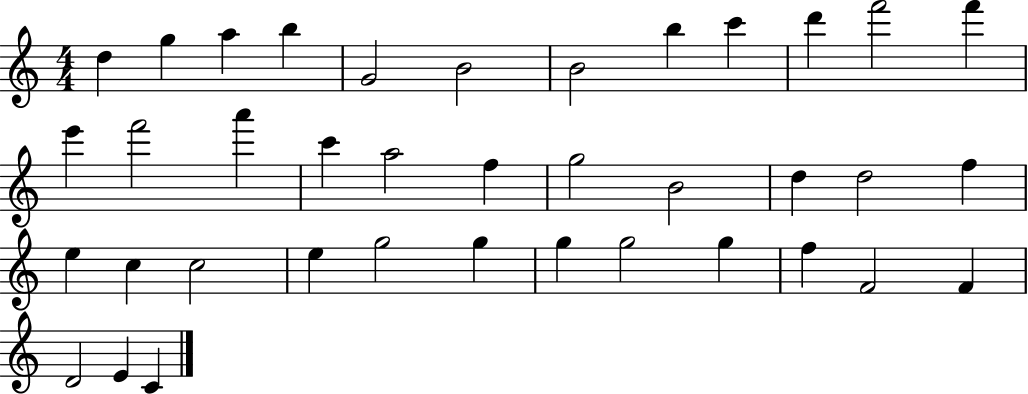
D5/q G5/q A5/q B5/q G4/h B4/h B4/h B5/q C6/q D6/q F6/h F6/q E6/q F6/h A6/q C6/q A5/h F5/q G5/h B4/h D5/q D5/h F5/q E5/q C5/q C5/h E5/q G5/h G5/q G5/q G5/h G5/q F5/q F4/h F4/q D4/h E4/q C4/q